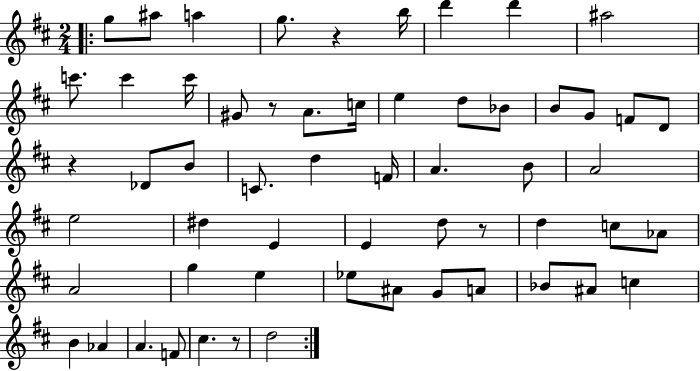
G5/e A#5/e A5/q G5/e. R/q B5/s D6/q D6/q A#5/h C6/e. C6/q C6/s G#4/e R/e A4/e. C5/s E5/q D5/e Bb4/e B4/e G4/e F4/e D4/e R/q Db4/e B4/e C4/e. D5/q F4/s A4/q. B4/e A4/h E5/h D#5/q E4/q E4/q D5/e R/e D5/q C5/e Ab4/e A4/h G5/q E5/q Eb5/e A#4/e G4/e A4/e Bb4/e A#4/e C5/q B4/q Ab4/q A4/q. F4/e C#5/q. R/e D5/h